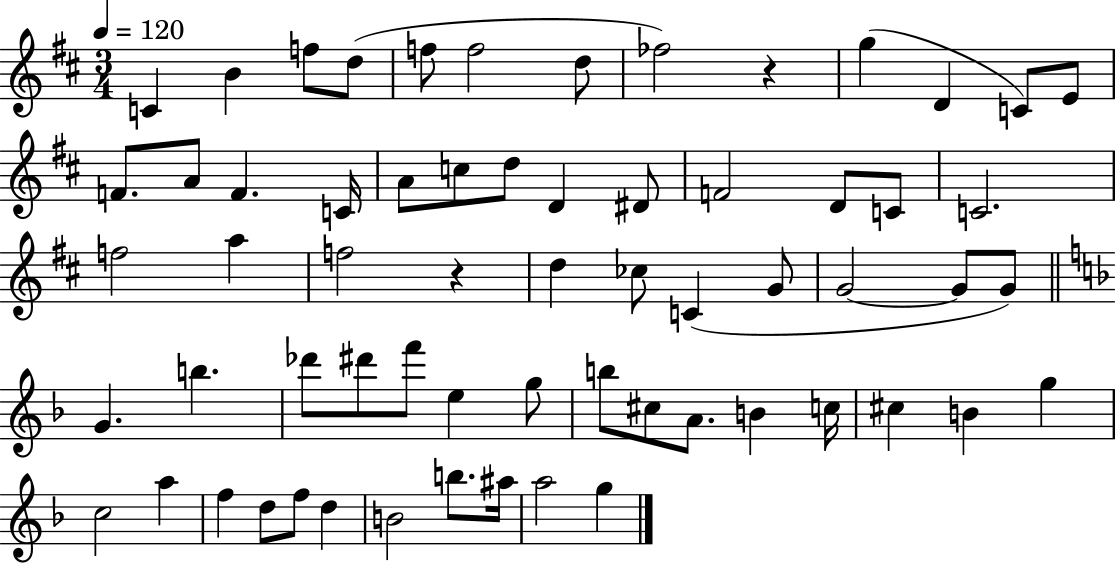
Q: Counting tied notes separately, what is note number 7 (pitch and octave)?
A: D5